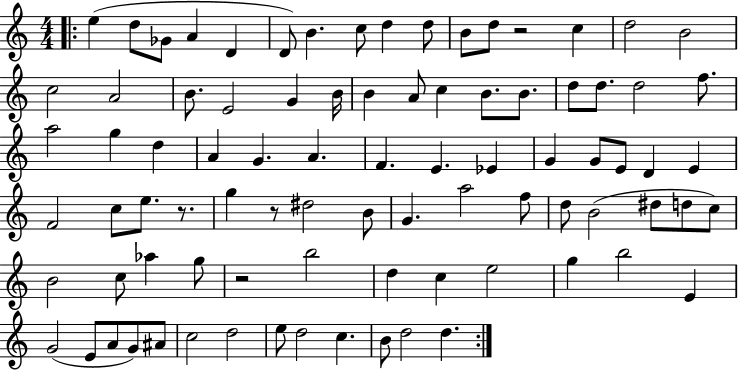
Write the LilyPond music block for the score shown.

{
  \clef treble
  \numericTimeSignature
  \time 4/4
  \key c \major
  \repeat volta 2 { \bar ".|:" e''4( d''8 ges'8 a'4 d'4 | d'8) b'4. c''8 d''4 d''8 | b'8 d''8 r2 c''4 | d''2 b'2 | \break c''2 a'2 | b'8. e'2 g'4 b'16 | b'4 a'8 c''4 b'8. b'8. | d''8 d''8. d''2 f''8. | \break a''2 g''4 d''4 | a'4 g'4. a'4. | f'4. e'4. ees'4 | g'4 g'8 e'8 d'4 e'4 | \break f'2 c''8 e''8. r8. | g''4 r8 dis''2 b'8 | g'4. a''2 f''8 | d''8 b'2( dis''8 d''8 c''8) | \break b'2 c''8 aes''4 g''8 | r2 b''2 | d''4 c''4 e''2 | g''4 b''2 e'4 | \break g'2( e'8 a'8 g'8) ais'8 | c''2 d''2 | e''8 d''2 c''4. | b'8 d''2 d''4. | \break }
}